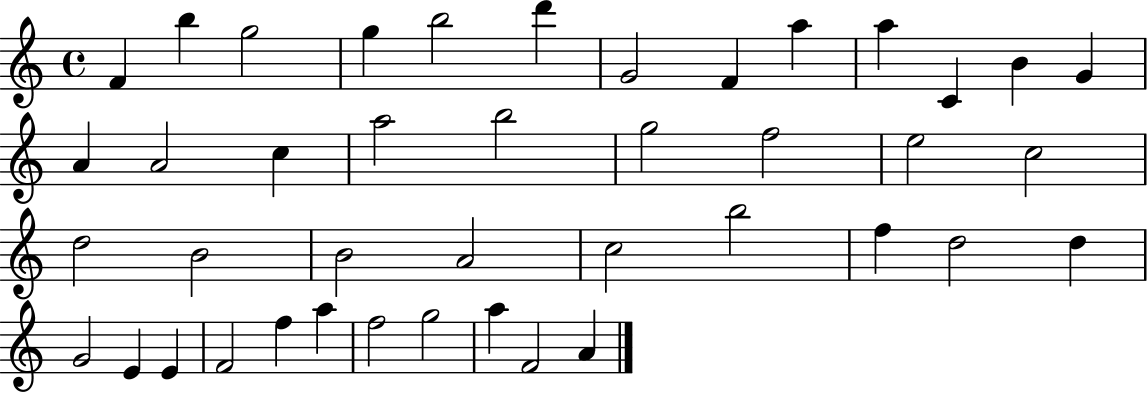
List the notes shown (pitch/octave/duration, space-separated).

F4/q B5/q G5/h G5/q B5/h D6/q G4/h F4/q A5/q A5/q C4/q B4/q G4/q A4/q A4/h C5/q A5/h B5/h G5/h F5/h E5/h C5/h D5/h B4/h B4/h A4/h C5/h B5/h F5/q D5/h D5/q G4/h E4/q E4/q F4/h F5/q A5/q F5/h G5/h A5/q F4/h A4/q